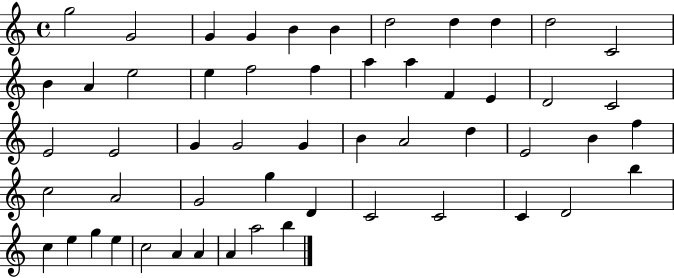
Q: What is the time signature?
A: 4/4